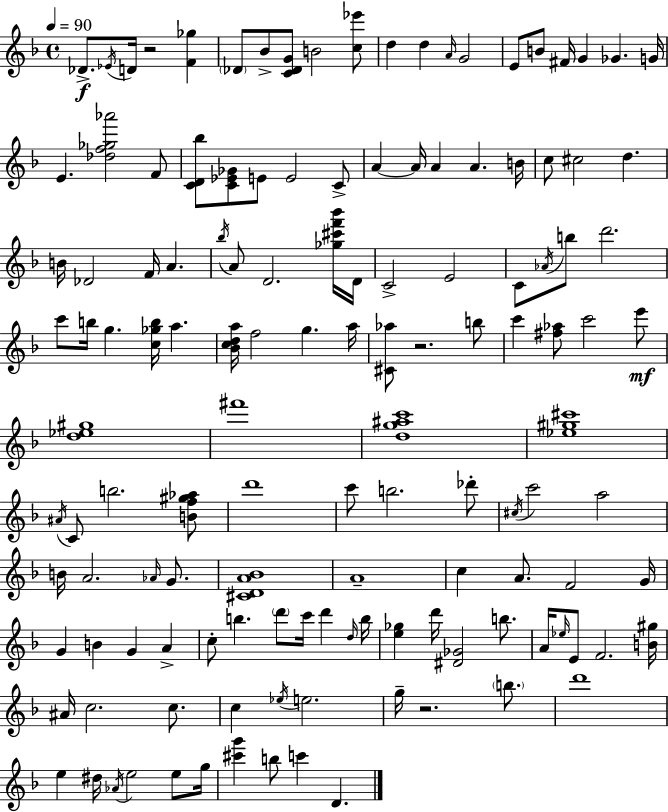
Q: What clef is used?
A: treble